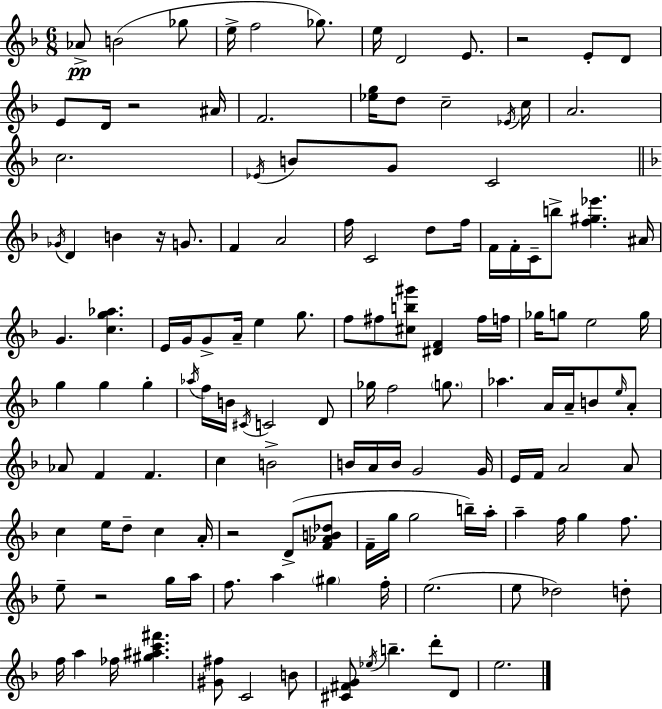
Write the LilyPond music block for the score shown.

{
  \clef treble
  \numericTimeSignature
  \time 6/8
  \key d \minor
  aes'8->\pp b'2( ges''8 | e''16-> f''2 ges''8.) | e''16 d'2 e'8. | r2 e'8-. d'8 | \break e'8 d'16 r2 ais'16 | f'2. | <ees'' g''>16 d''8 c''2-- \acciaccatura { ees'16 } c''16 | a'2. | \break c''2. | \acciaccatura { ees'16 } b'8 g'8 c'2 | \bar "||" \break \key d \minor \acciaccatura { ges'16 } d'4 b'4 r16 g'8. | f'4 a'2 | f''16 c'2 d''8 f''16 | f'16 f'16-. c'16-- b''8-> <f'' gis'' ees'''>4. ais'16 | \break g'4. <c'' g'' aes''>4. | e'16 g'16 g'8-> a'16-- e''4 g''8. | f''8 fis''8 <cis'' b'' gis'''>8 <dis' f'>4 fis''16 f''16 | ges''16 g''8 e''2 g''16 | \break g''4 g''4 g''4-. | \acciaccatura { aes''16 } f''16 b'16 \acciaccatura { cis'16 } c'2 d'8 | ges''16 f''2 \parenthesize g''8. | aes''4. a'16 a'16-- b'8 \grace { e''16 } a'8-. | \break aes'8 f'4 f'4. | c''4 b'2-> | b'16 a'16 b'16 g'2 g'16 | e'16 f'16 a'2 a'8 | \break c''4 e''16 d''8-- c''4 a'16-. | r2 d'8->( <f' aes' b' des''>8 | f'16-- g''16 g''2 b''16--) a''16-. | a''4-- f''16 g''4 f''8. | \break e''8-- r2 g''16 a''16 | f''8. a''4 \parenthesize gis''4 f''16-. | e''2.( | e''8 des''2) d''8-. | \break f''16 a''4 fes''16 <gis'' ais'' c''' fis'''>4. | <gis' fis''>8 c'2 b'8 | <cis' fis' g'>8 \acciaccatura { ees''16 } b''4.-- d'''8-. d'8 | e''2. | \break \bar "|."
}